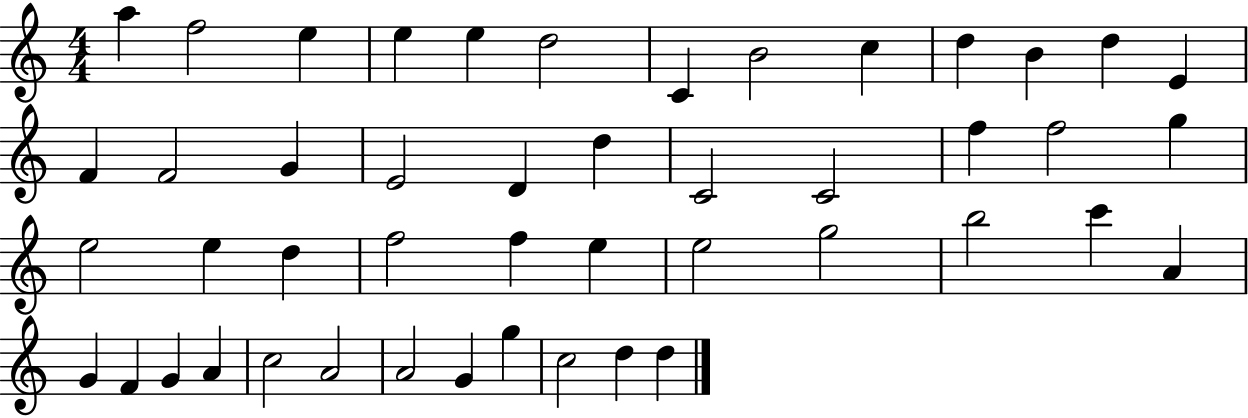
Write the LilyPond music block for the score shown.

{
  \clef treble
  \numericTimeSignature
  \time 4/4
  \key c \major
  a''4 f''2 e''4 | e''4 e''4 d''2 | c'4 b'2 c''4 | d''4 b'4 d''4 e'4 | \break f'4 f'2 g'4 | e'2 d'4 d''4 | c'2 c'2 | f''4 f''2 g''4 | \break e''2 e''4 d''4 | f''2 f''4 e''4 | e''2 g''2 | b''2 c'''4 a'4 | \break g'4 f'4 g'4 a'4 | c''2 a'2 | a'2 g'4 g''4 | c''2 d''4 d''4 | \break \bar "|."
}